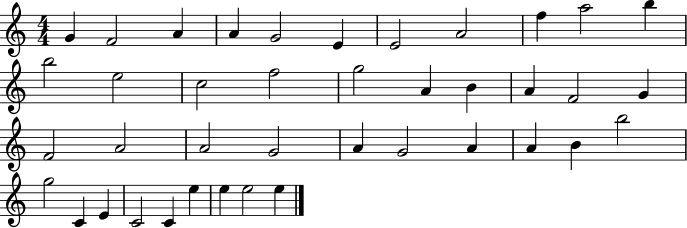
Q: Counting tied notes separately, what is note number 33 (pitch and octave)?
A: C4